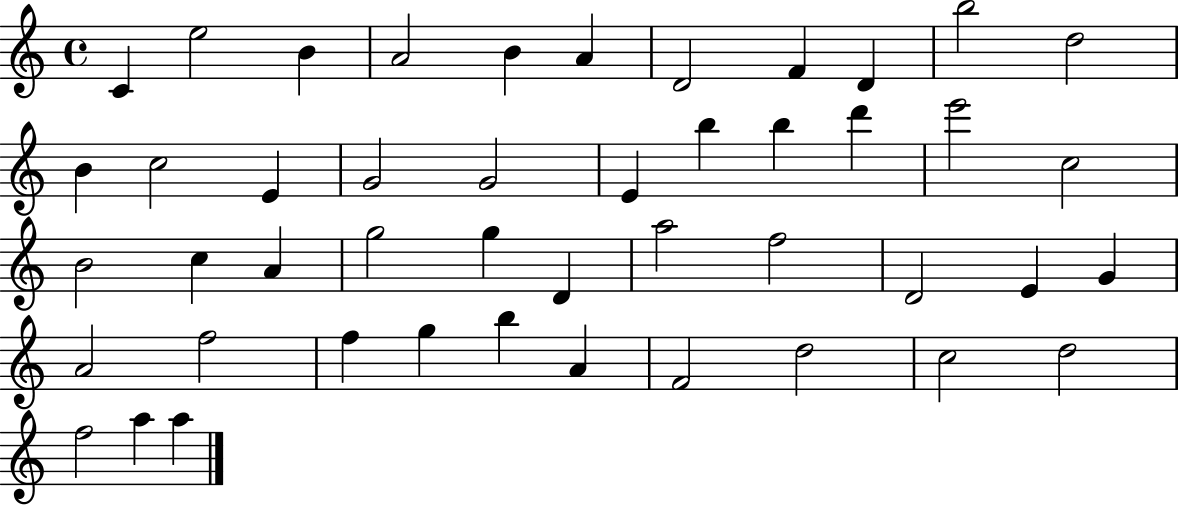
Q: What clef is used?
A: treble